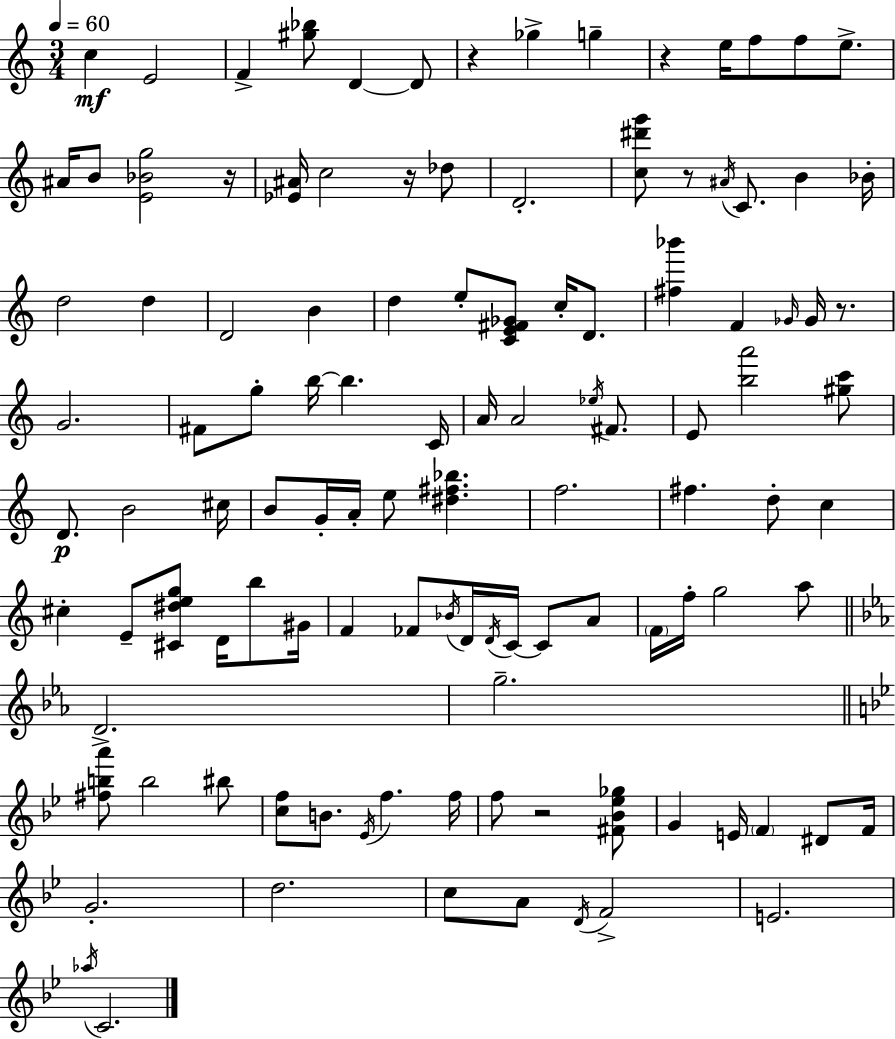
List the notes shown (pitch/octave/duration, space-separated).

C5/q E4/h F4/q [G#5,Bb5]/e D4/q D4/e R/q Gb5/q G5/q R/q E5/s F5/e F5/e E5/e. A#4/s B4/e [E4,Bb4,G5]/h R/s [Eb4,A#4]/s C5/h R/s Db5/e D4/h. [C5,D#6,G6]/e R/e {A#4/s} C4/e. B4/q Bb4/s D5/h D5/q D4/h B4/q D5/q E5/e [C4,E4,F#4,Gb4]/e C5/s D4/e. [F#5,Bb6]/q F4/q {Gb4/s} Gb4/s R/e. G4/h. F#4/e G5/e B5/s B5/q. C4/s A4/s A4/h {Eb5/s} F#4/e. E4/e [B5,A6]/h [G#5,C6]/e D4/e. B4/h C#5/s B4/e G4/s A4/s E5/e [D#5,F#5,Bb5]/q. F5/h. F#5/q. D5/e C5/q C#5/q E4/e [C#4,D#5,E5,G5]/e D4/s B5/e G#4/s F4/q Fb4/e {Bb4/s} D4/s {D4/s} C4/s C4/e A4/e F4/s F5/s G5/h A5/e D4/h. G5/h. [F#5,B5,A6]/e B5/h B#5/e [C5,F5]/e B4/e. {Eb4/s} F5/q. F5/s F5/e R/h [F#4,Bb4,Eb5,Gb5]/e G4/q E4/s F4/q D#4/e F4/s G4/h. D5/h. C5/e A4/e {D4/s} F4/h E4/h. {Ab5/s} C4/h.